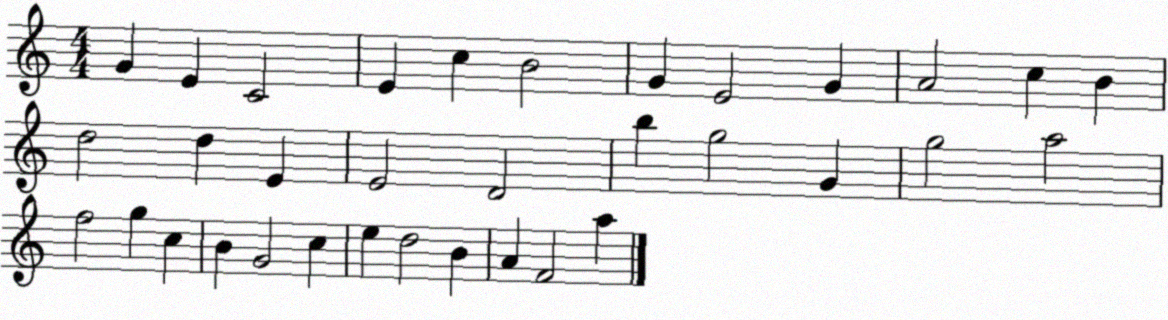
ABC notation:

X:1
T:
M:4/4
L:1/8
K:C
G2 E2 C4 | E2 c2 B4 | G2 E4 G2 | A4 c2 B2 |
d4 d2 E2 | E4 D4 | b2 g4 G2 | g4 a4 |
f4 g2 c2 | B2 G4 c2 | e2 d4 B2 | A2 F4 a2 |]